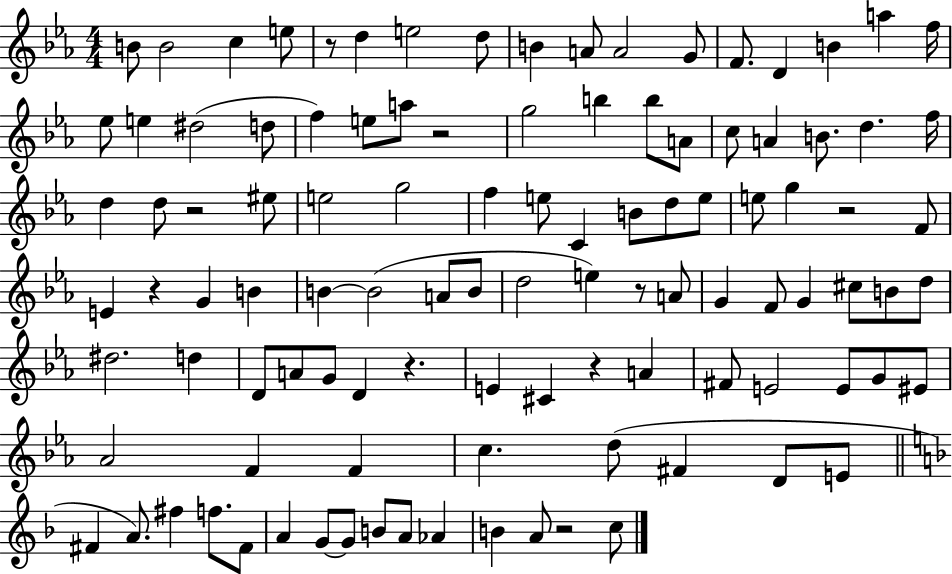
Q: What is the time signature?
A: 4/4